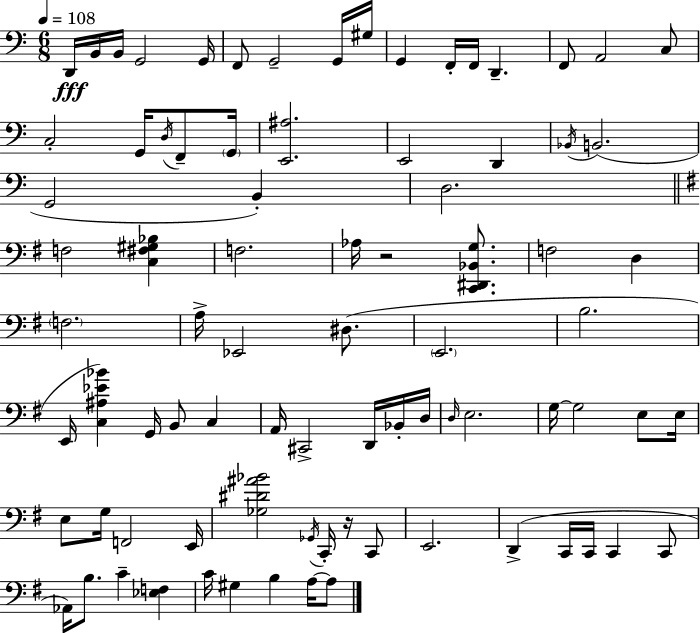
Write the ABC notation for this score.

X:1
T:
M:6/8
L:1/8
Q:1/4=108
K:C clef=bass
!fff!D,,/2 B,,/2 B,,/2 G,,4 G,,/2 | F,, !tenuto!G,,4 G,,/2 ^G,/2 | G,,2 .F,,/2 F,,/2 !tenuto!D,,3 | F,, A,,4 C, |
.C,4 G,,/2 {/D,/2} !tenuto!F,, G,,/2 | [E,,^A,]6 | E,,4 D,,2 | {/_B,,/2} (=B,,6 |
G,,4 .B,,2) | D,6 ||
K:Em clef=bass
=F,4 [C,^F,^G,_B,]2 | =F,6 | _A,/2 z4 [C,,^D,,_B,,G,]3/2 | =F,4 D,2 |
=F,6 | !accent!A,/2 _E,,4 (^D,3/2 | E,,6 | B,6 |
E,,/2 [C,^A,_E_B]2) G,,/2 =B,, C,2 | A,,/2 !accent!^C,,4 D,,/2 ._B,,/2 D,/2 | {D,/2} E,6 | G,/2- G,4 E, E,/2 |
E, G,/2 =F,,4 E,,/2 | [_G,^D^A_B]4 {/_G,,/2} .C,,/2 z/2 C,, | E,,6 | (!accent!D,,2 C,,/2 C,,/2 C,,2 C,, |
_A,,/2) B,3/2 !tenuto!C2 [_E,=F,]2 | C/2 ^G,2 B,2 A,/2- A, |]